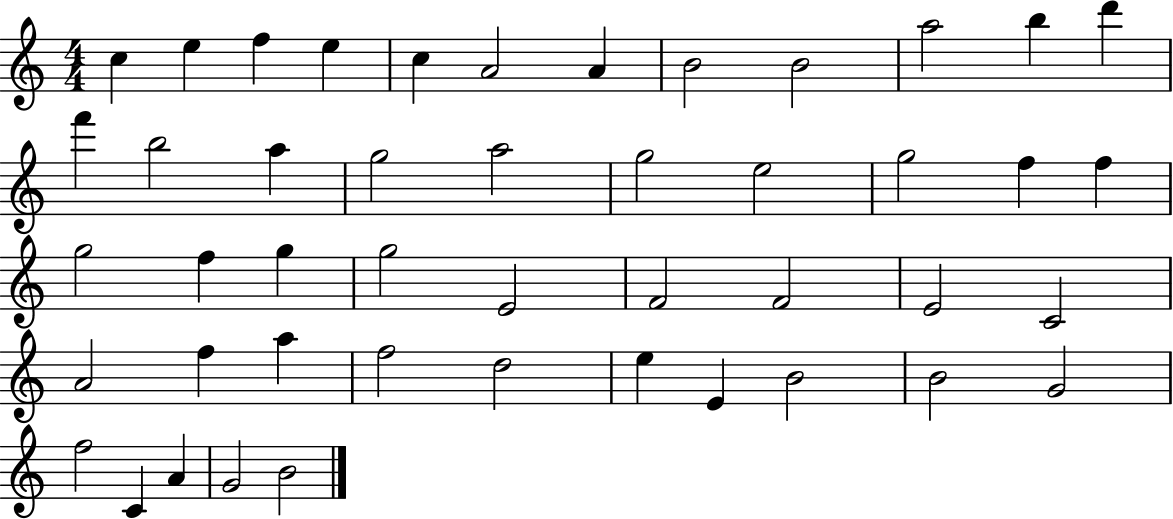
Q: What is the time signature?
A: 4/4